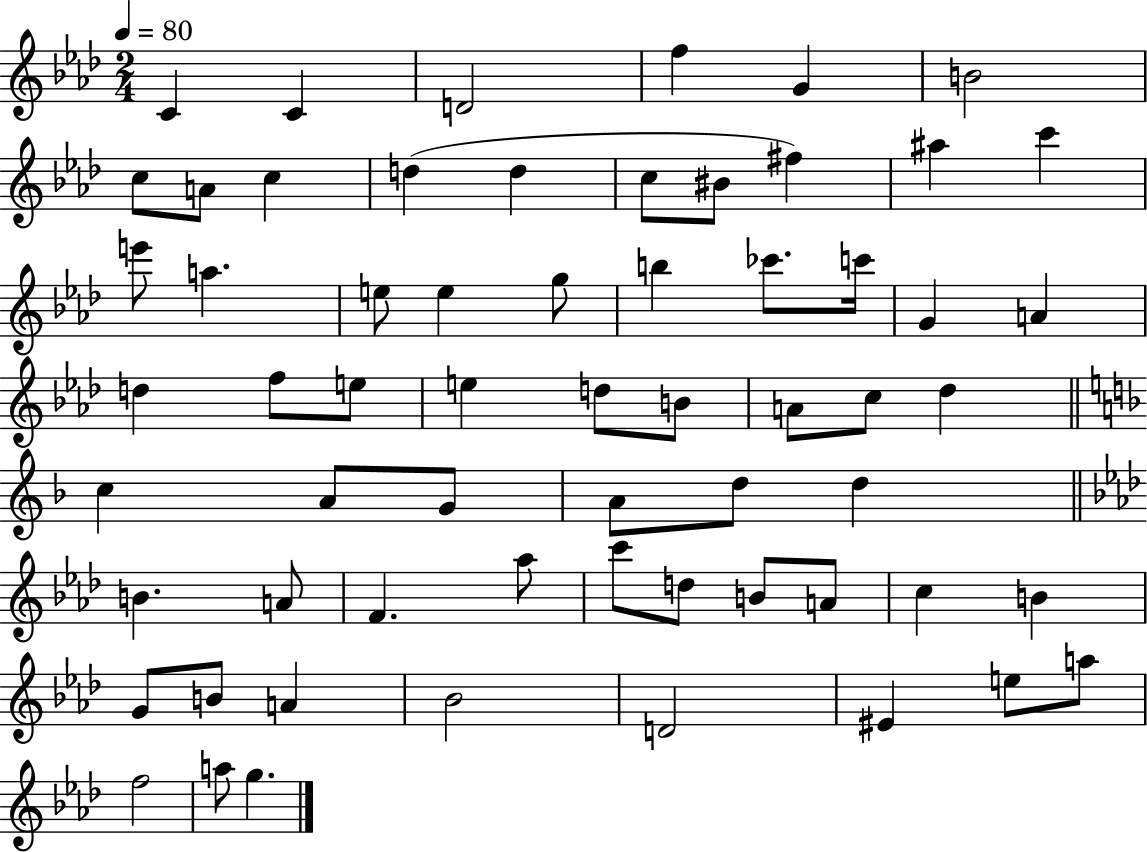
X:1
T:
M:2/4
L:1/8
Q:1/4=80
K:Ab
C2 C2 | =D4 | f2 G2 | =B4 |
c =A c2 | (=d2 =d2 | c ^B ^f2) | ^a2 c'2 |
=e' =a3 | =e =e2 g | =b2 _c'3/2 =c'/2 | G2 =A2 |
=d2 f =e | =e2 =d =B | =A c d2 ||
K:Dm
c2 A G | A d d2 ||
K:Ab
=B3 =A | F3 a | c' =d =B =A | c2 =B2 |
G =B =A2 | B4 | =D4 | ^E2 =e =a |
f4 | =a g3 |]